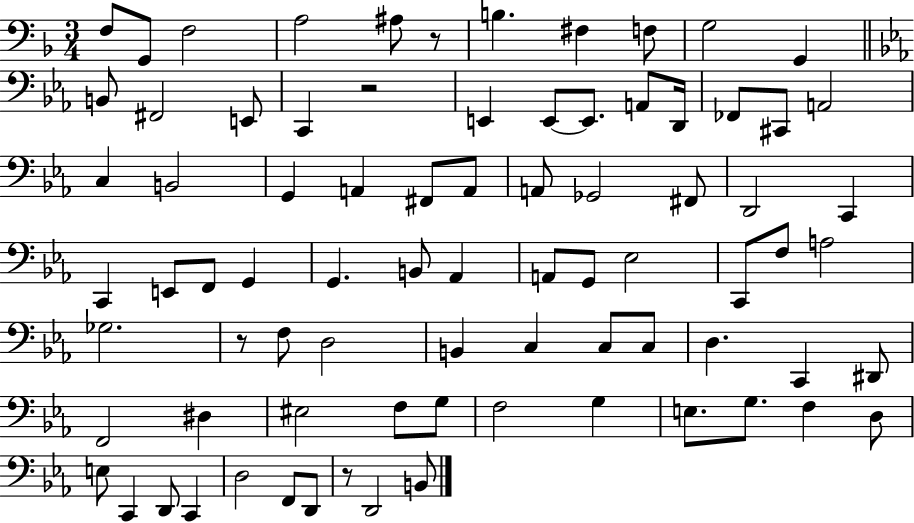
X:1
T:
M:3/4
L:1/8
K:F clef=bass
F, G,, F,4 | A,4 ^A, z | =B,3 ^F,2 =F, | G,4 G,,2 ||
K:Eb clef=bass
=B,, ^F,,4 =E,, | C,,2 z4 | =E,,2 =E,,- =E,,3/2 =A,, D,,/2 | _F,, ^C,, =A,,4 |
C,2 =B,,4 | G,,2 =A,,2 ^F,, =A,, | =A,, _G,,4 ^F,, | D,,4 C,,2 |
C,,2 =E,, F,, G,,2 | G,,3 =B,, A,,2 | =A,, G,, E,4 | C,, F, =A,4 |
_G,6 | z F, D,4 | =B,,2 C,2 C, C, | D,3 C,,2 ^D,, |
F,,4 ^D,2 | ^E,4 F, G, | F,4 G,2 | =E,3/2 G,3/2 F,2 D, |
=E, C,,2 D,, C,,2 | D,4 F,, D,, | z D,,4 =B,, |]